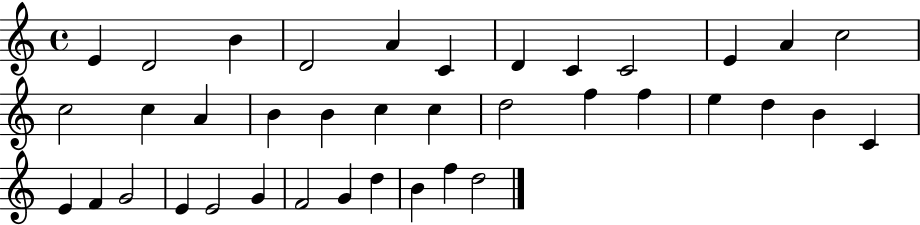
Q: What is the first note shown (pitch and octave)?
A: E4